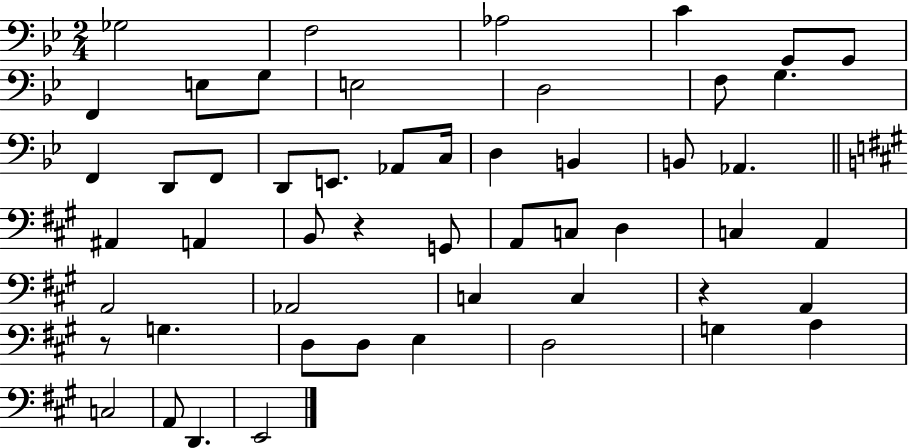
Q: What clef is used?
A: bass